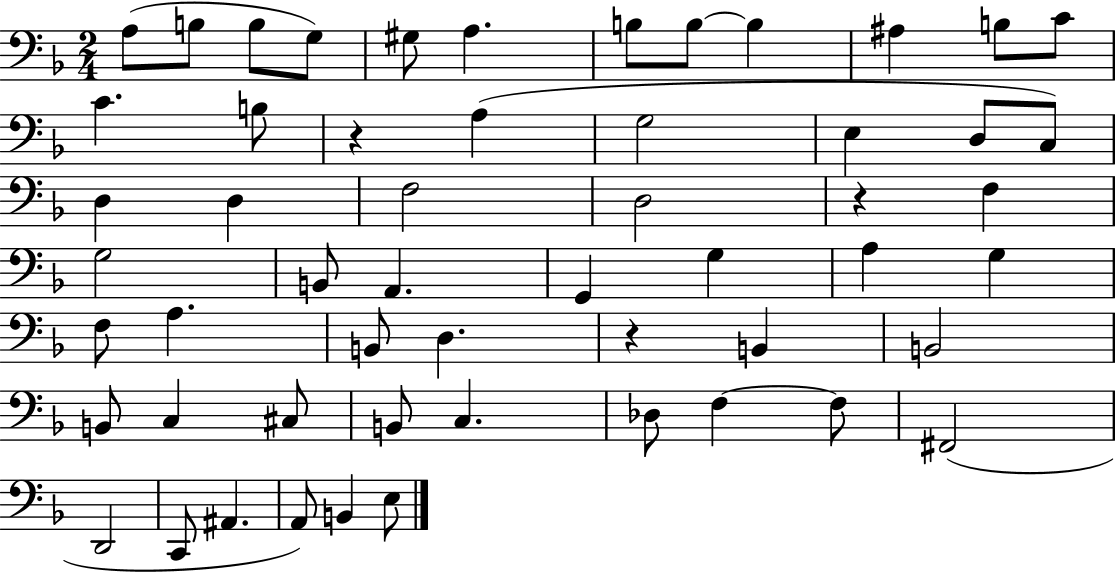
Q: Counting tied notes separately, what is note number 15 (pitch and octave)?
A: A3